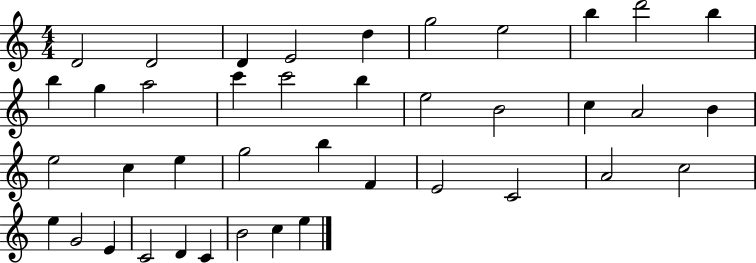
{
  \clef treble
  \numericTimeSignature
  \time 4/4
  \key c \major
  d'2 d'2 | d'4 e'2 d''4 | g''2 e''2 | b''4 d'''2 b''4 | \break b''4 g''4 a''2 | c'''4 c'''2 b''4 | e''2 b'2 | c''4 a'2 b'4 | \break e''2 c''4 e''4 | g''2 b''4 f'4 | e'2 c'2 | a'2 c''2 | \break e''4 g'2 e'4 | c'2 d'4 c'4 | b'2 c''4 e''4 | \bar "|."
}